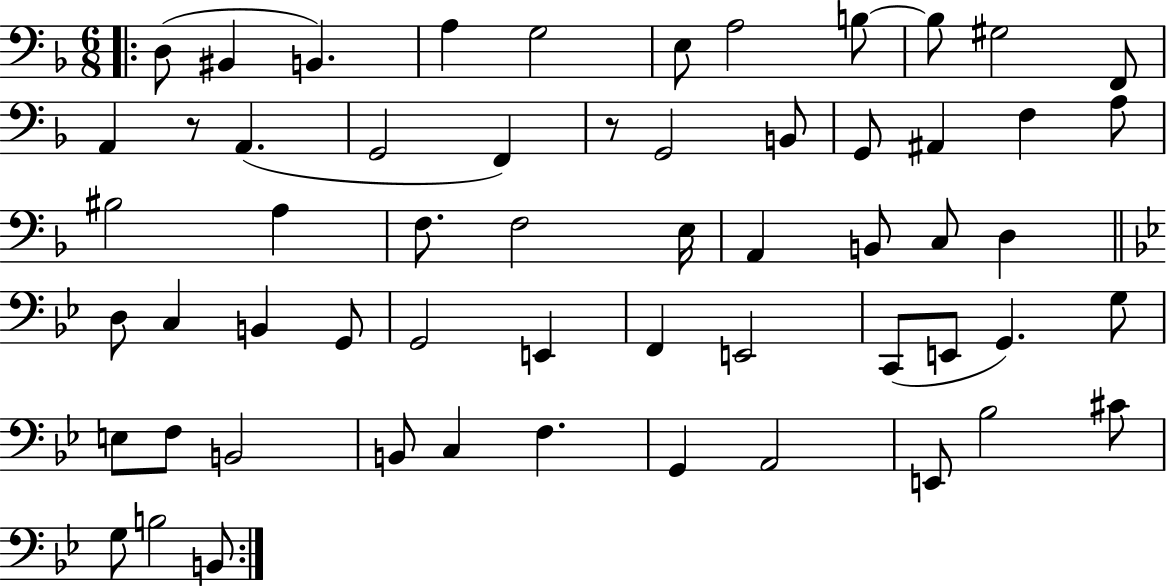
D3/e B#2/q B2/q. A3/q G3/h E3/e A3/h B3/e B3/e G#3/h F2/e A2/q R/e A2/q. G2/h F2/q R/e G2/h B2/e G2/e A#2/q F3/q A3/e B#3/h A3/q F3/e. F3/h E3/s A2/q B2/e C3/e D3/q D3/e C3/q B2/q G2/e G2/h E2/q F2/q E2/h C2/e E2/e G2/q. G3/e E3/e F3/e B2/h B2/e C3/q F3/q. G2/q A2/h E2/e Bb3/h C#4/e G3/e B3/h B2/e